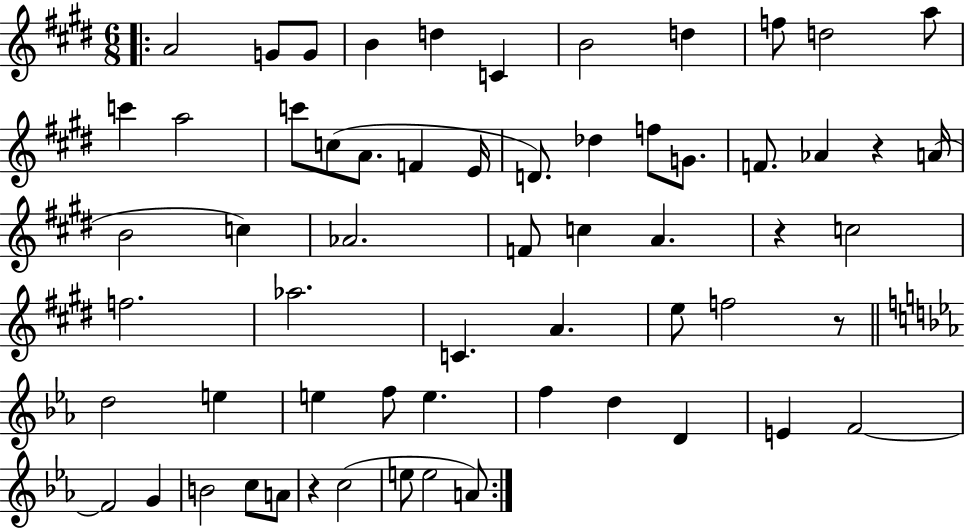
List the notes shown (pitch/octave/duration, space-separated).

A4/h G4/e G4/e B4/q D5/q C4/q B4/h D5/q F5/e D5/h A5/e C6/q A5/h C6/e C5/e A4/e. F4/q E4/s D4/e. Db5/q F5/e G4/e. F4/e. Ab4/q R/q A4/s B4/h C5/q Ab4/h. F4/e C5/q A4/q. R/q C5/h F5/h. Ab5/h. C4/q. A4/q. E5/e F5/h R/e D5/h E5/q E5/q F5/e E5/q. F5/q D5/q D4/q E4/q F4/h F4/h G4/q B4/h C5/e A4/e R/q C5/h E5/e E5/h A4/e